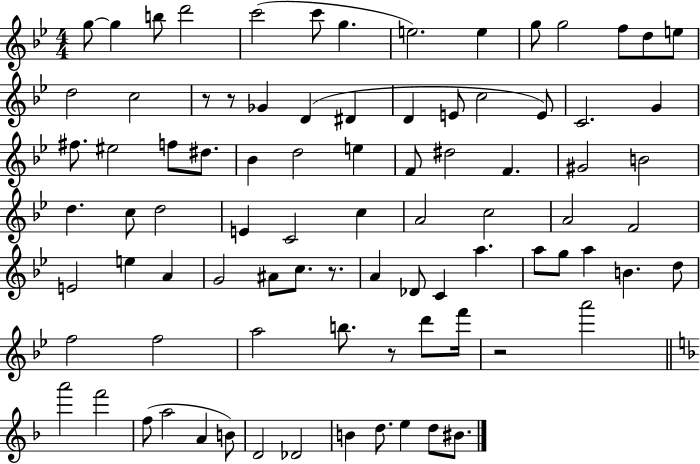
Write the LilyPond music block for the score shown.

{
  \clef treble
  \numericTimeSignature
  \time 4/4
  \key bes \major
  g''8~ g''4 b''8 d'''2 | c'''2( c'''8 g''4. | e''2.) e''4 | g''8 g''2 f''8 d''8 e''8 | \break d''2 c''2 | r8 r8 ges'4 d'4( dis'4 | d'4 e'8 c''2 e'8) | c'2. g'4 | \break fis''8. eis''2 f''8 dis''8. | bes'4 d''2 e''4 | f'8 dis''2 f'4. | gis'2 b'2 | \break d''4. c''8 d''2 | e'4 c'2 c''4 | a'2 c''2 | a'2 f'2 | \break e'2 e''4 a'4 | g'2 ais'8 c''8. r8. | a'4 des'8 c'4 a''4. | a''8 g''8 a''4 b'4. d''8 | \break f''2 f''2 | a''2 b''8. r8 d'''8 f'''16 | r2 a'''2 | \bar "||" \break \key d \minor a'''2 f'''2 | f''8( a''2 a'4 b'8) | d'2 des'2 | b'4 d''8. e''4 d''8 bis'8. | \break \bar "|."
}